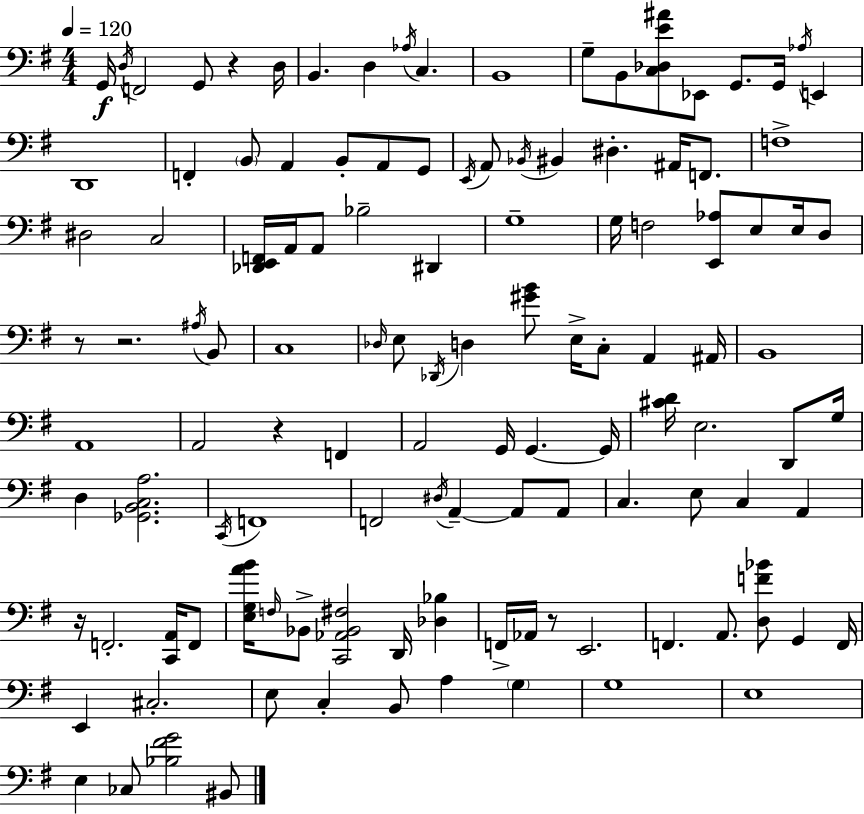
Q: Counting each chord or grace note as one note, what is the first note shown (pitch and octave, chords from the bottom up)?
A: G2